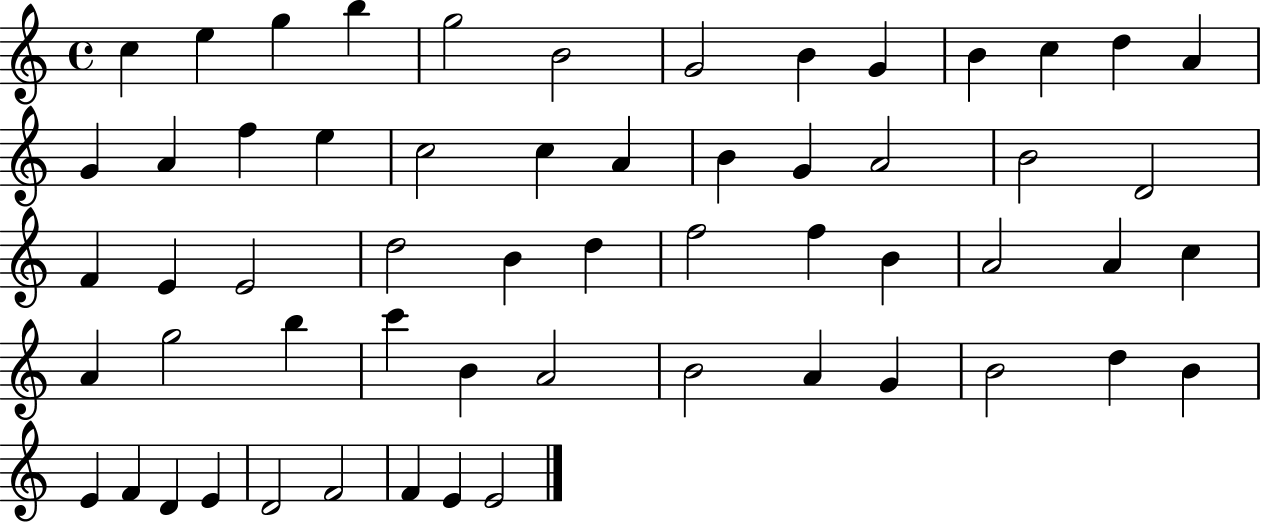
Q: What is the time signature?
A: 4/4